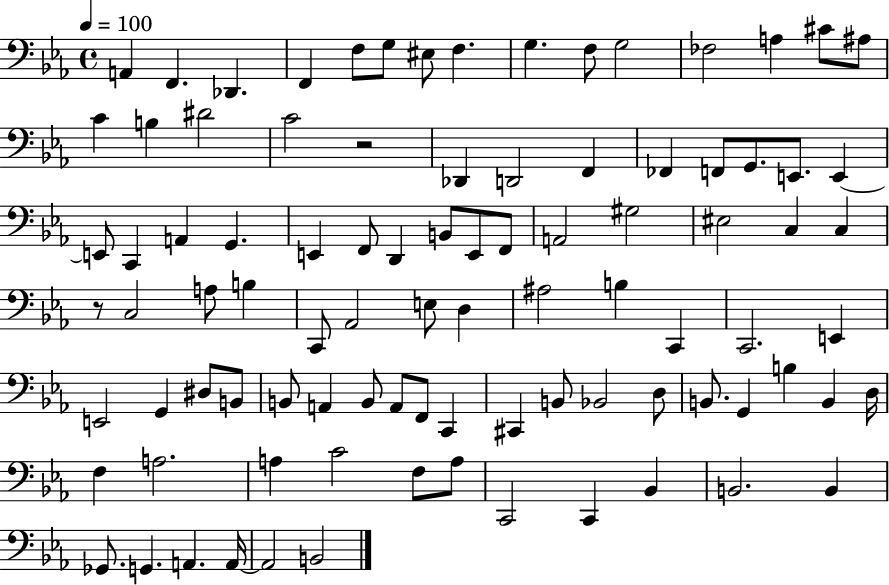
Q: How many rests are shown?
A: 2